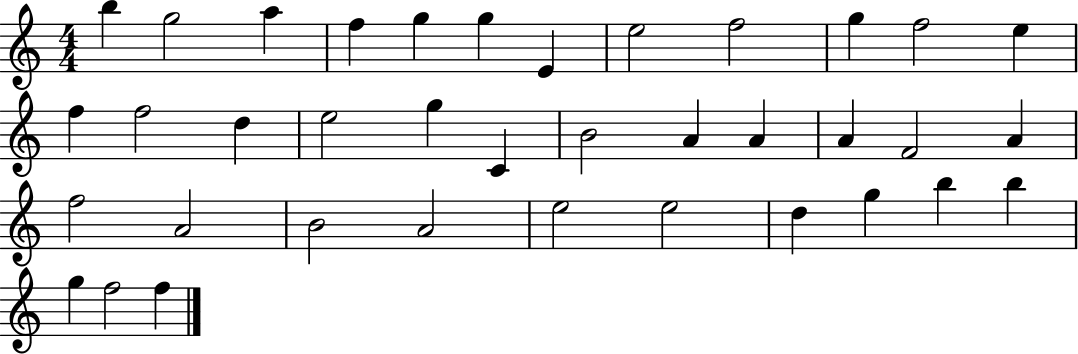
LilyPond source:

{
  \clef treble
  \numericTimeSignature
  \time 4/4
  \key c \major
  b''4 g''2 a''4 | f''4 g''4 g''4 e'4 | e''2 f''2 | g''4 f''2 e''4 | \break f''4 f''2 d''4 | e''2 g''4 c'4 | b'2 a'4 a'4 | a'4 f'2 a'4 | \break f''2 a'2 | b'2 a'2 | e''2 e''2 | d''4 g''4 b''4 b''4 | \break g''4 f''2 f''4 | \bar "|."
}